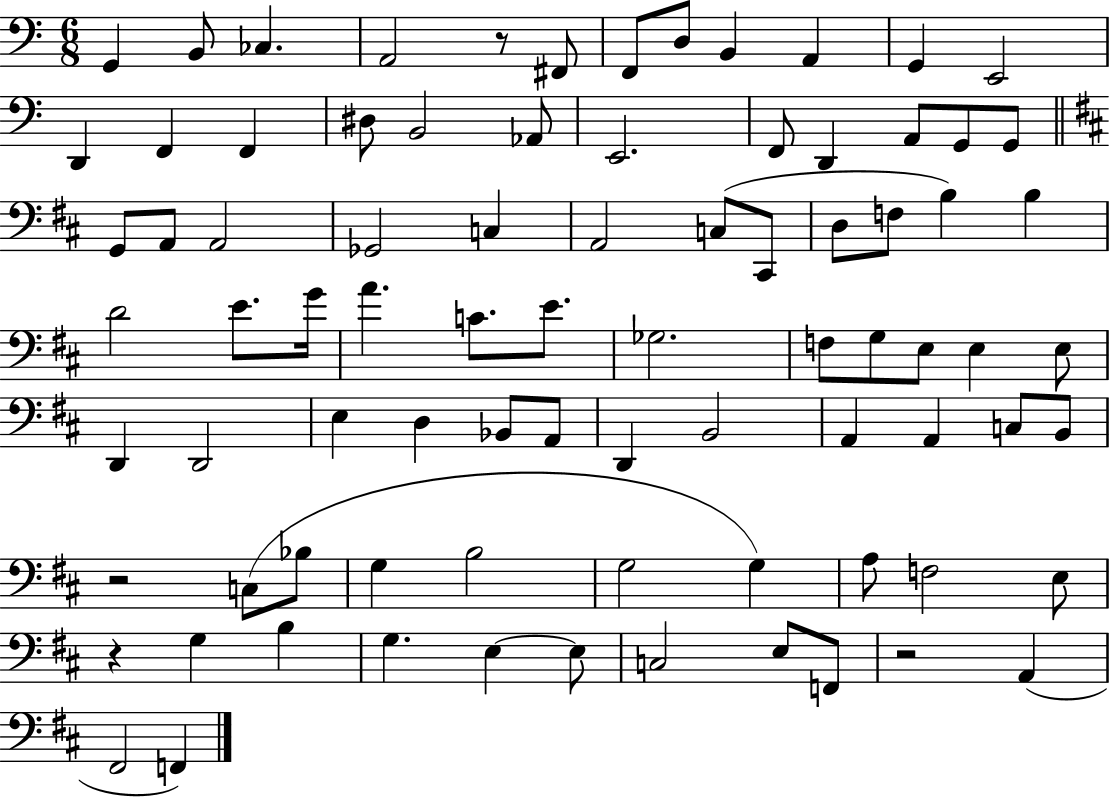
X:1
T:
M:6/8
L:1/8
K:C clef=bass
G,,2 B,, _C,3 | A,,4 z ^F,, | F,, D, B,,2 A,,2 | G,,2 E,,4 |
D,,2 F,,2 F,,2 | ^D, B,,4 _A,, | E,,6 | F,, D,,2 A,, G,, G,, ||
K:Bm clef=bass
G,, A,, A,,4 | _G,,4 =C,2 | A,,4 (=C, ^C,, | D, =F, B,2) B,2 |
D4 E3/2 G/2 | A3 =C3/2 E3/2 | _G,6 | =F, G, E, E,2 E, |
D,,2 D,,4 | E,2 D,2 _B,, A,, | D,,2 B,,4 | A,,2 A,,2 =C, B,, |
z4 (=C, _B, | G,2 B,4 | G,4 G,2) | A, =F,4 E, |
z2 G,2 B,2 | G,3 E,2- E, | =C,4 E, =F,, | z4 (A,,2 |
F,,4 =F,,2) |]